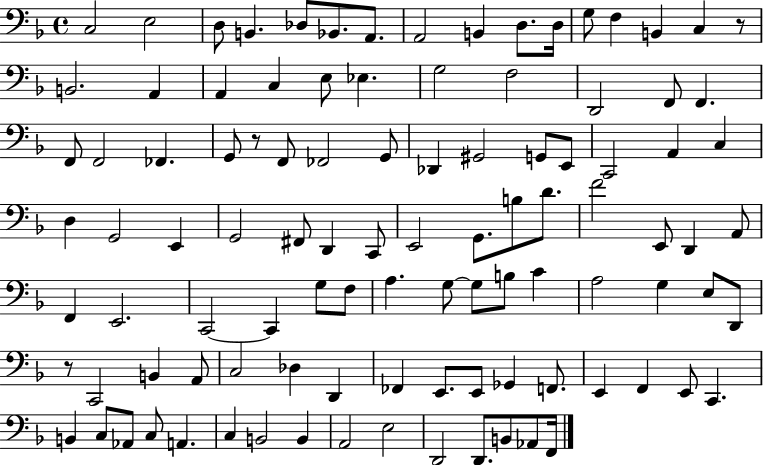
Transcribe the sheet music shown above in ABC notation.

X:1
T:
M:C
L:1/8
K:F clef=bass
C,4 E,4 | D, =B,,3 _D, _B,,3/2 A,,3/2 | A,,4 =B,,2 D,3/2 D,/2 | G, F,2 =B,,2 C,2 z |
=B,,6 A,,2 | A,,2 C,2 E, _E,3 | G,4 F,4 | D,,4 F,, F,,3 |
F,, F,,4 _F,,3 | G,, z F,, _F,,4 G,, | _D,,2 ^G,,4 =G,, E,, | C,,4 A,,2 C,2 |
D,2 G,,4 E,,2 | G,,4 ^F,, D,,2 C,, | E,,4 G,,3/2 =B, D3/2 | F4 E,, D,,2 A,, |
F,,2 E,,6 | C,,4- C,,2 G, F, | A,3 G,- G, =B, C2 | A,4 G,2 E, D,, |
z C,,4 =B,,2 A,, | C,4 _D,2 =D,,2 | _F,,2 E,,3/2 E,, _G,,2 =F,,3/2 | E,,2 F,,2 E,, C,,3 |
=B,,2 C, _A,, C, =A,,3 | C,2 =B,,4 =B,,2 | A,,4 E,4 | D,,4 D,,3/2 =B,, _A,, F,,/2 |]